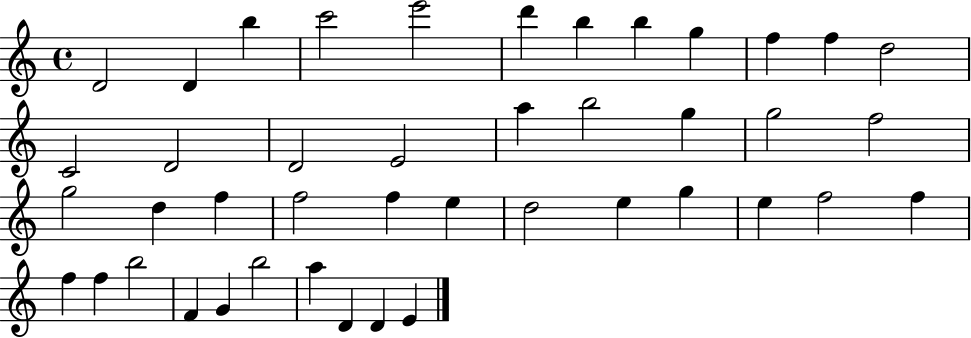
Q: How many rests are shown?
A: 0